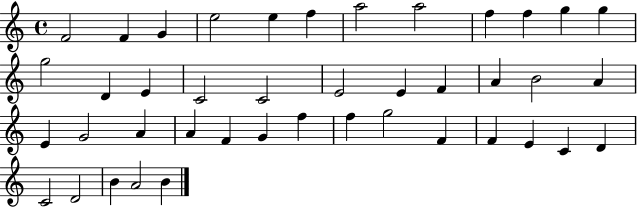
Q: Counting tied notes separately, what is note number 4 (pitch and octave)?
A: E5